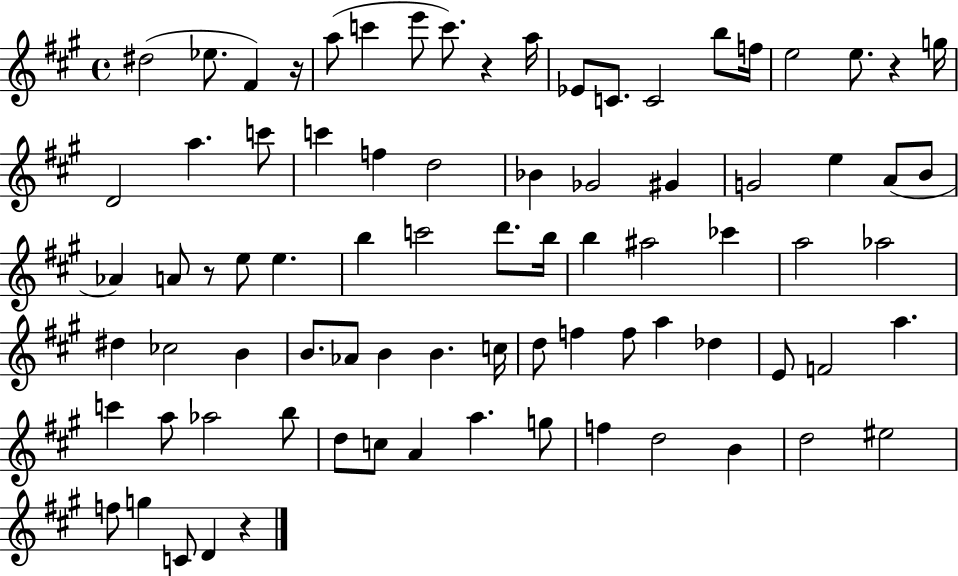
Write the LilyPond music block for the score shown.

{
  \clef treble
  \time 4/4
  \defaultTimeSignature
  \key a \major
  dis''2( ees''8. fis'4) r16 | a''8( c'''4 e'''8 c'''8.) r4 a''16 | ees'8 c'8. c'2 b''8 f''16 | e''2 e''8. r4 g''16 | \break d'2 a''4. c'''8 | c'''4 f''4 d''2 | bes'4 ges'2 gis'4 | g'2 e''4 a'8( b'8 | \break aes'4) a'8 r8 e''8 e''4. | b''4 c'''2 d'''8. b''16 | b''4 ais''2 ces'''4 | a''2 aes''2 | \break dis''4 ces''2 b'4 | b'8. aes'8 b'4 b'4. c''16 | d''8 f''4 f''8 a''4 des''4 | e'8 f'2 a''4. | \break c'''4 a''8 aes''2 b''8 | d''8 c''8 a'4 a''4. g''8 | f''4 d''2 b'4 | d''2 eis''2 | \break f''8 g''4 c'8 d'4 r4 | \bar "|."
}